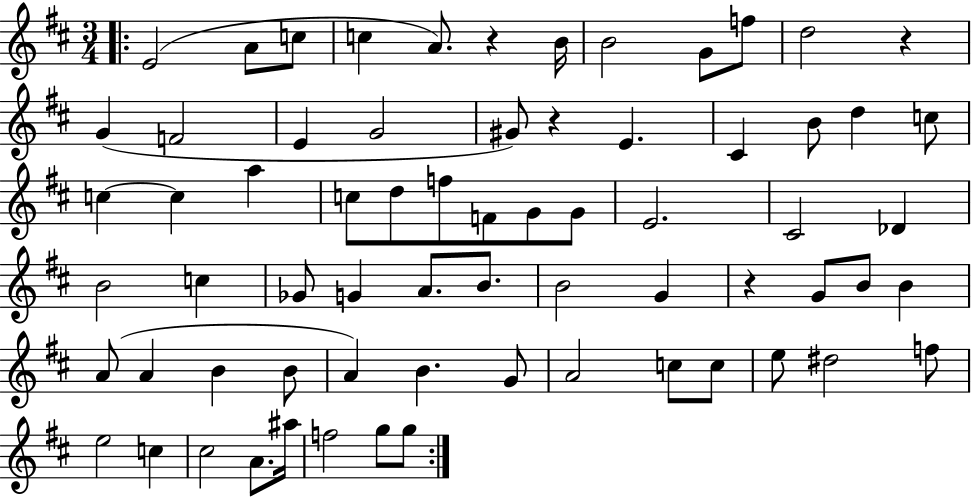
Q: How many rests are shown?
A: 4